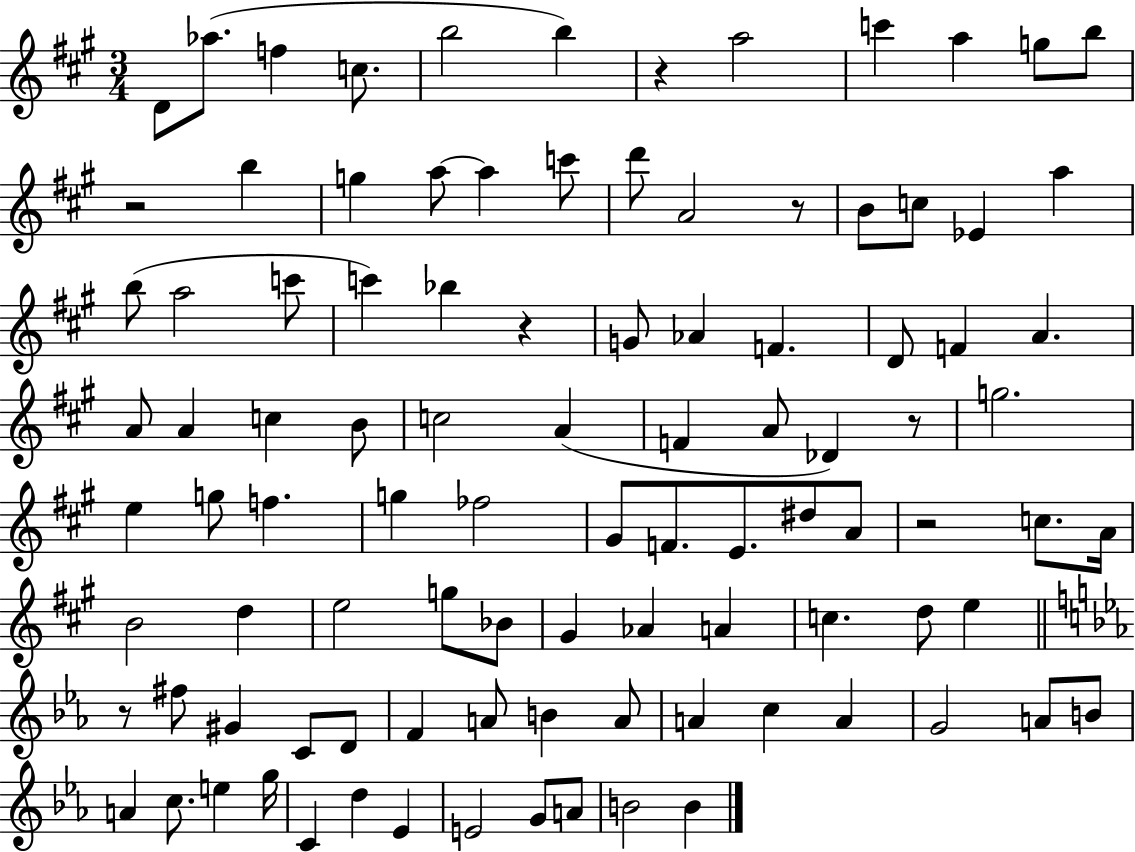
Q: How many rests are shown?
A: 7